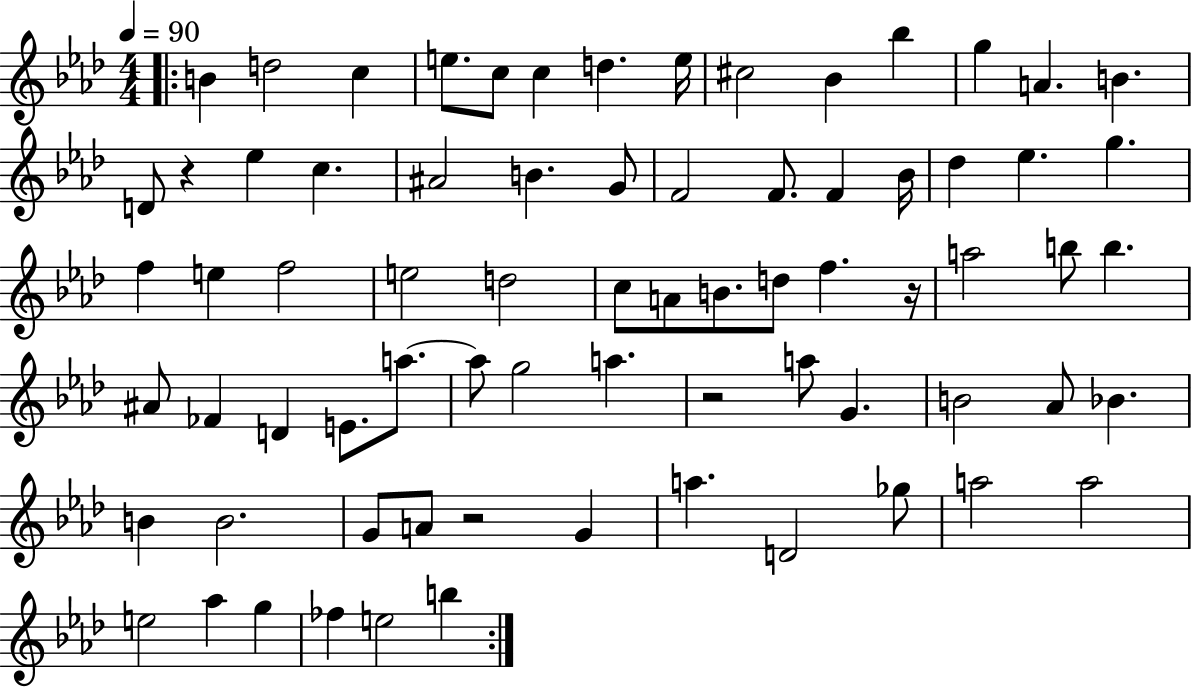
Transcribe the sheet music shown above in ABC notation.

X:1
T:
M:4/4
L:1/8
Q:1/4=90
K:Ab
|: =B2 =d4 c2 | =e3/2 c c2 =d3 =e/2 | ^c4 B2 b2 | g2 =A3 =B3 |
=D z2 e2 c3 | ^A4 =B3 G | F4 F3/2 F2 B/2 | d2 e3 g3 |
f2 =e2 f4 | =e4 =d4 | c =A =B3/2 =d f3 z/2 | =a4 =b =b3 |
^A _F2 =D2 =E3/2 =a3/2- | =a g4 =a3 | z4 =a G3 | =B4 A _B3 |
=B2 =B6 | G =A z4 G2 | =a3 =D4 _g | =a4 =a4 |
=e4 a2 g2 | _f2 =e4 =b2 :|